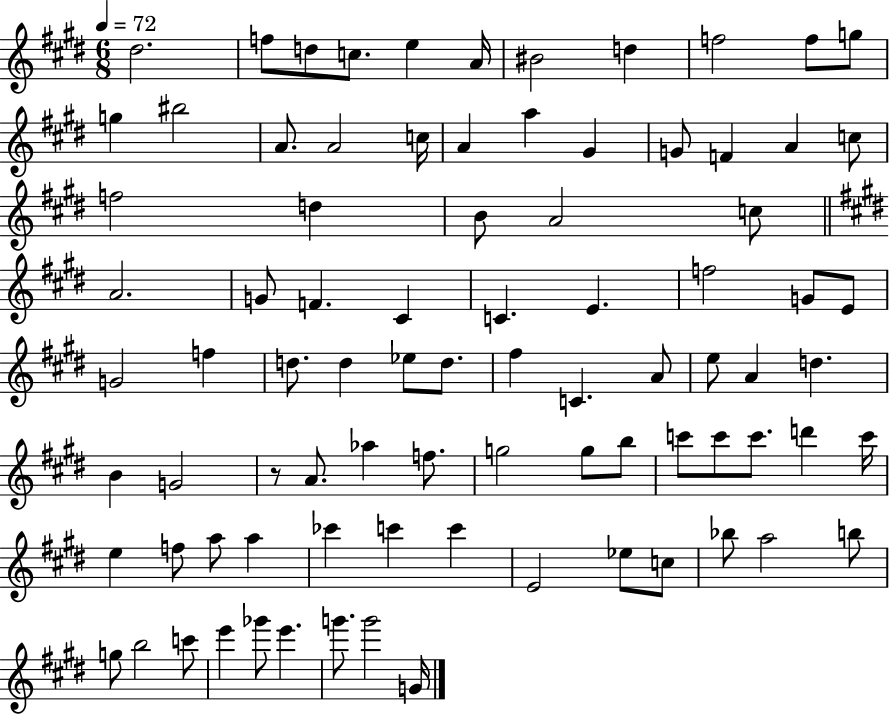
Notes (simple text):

D#5/h. F5/e D5/e C5/e. E5/q A4/s B#4/h D5/q F5/h F5/e G5/e G5/q B#5/h A4/e. A4/h C5/s A4/q A5/q G#4/q G4/e F4/q A4/q C5/e F5/h D5/q B4/e A4/h C5/e A4/h. G4/e F4/q. C#4/q C4/q. E4/q. F5/h G4/e E4/e G4/h F5/q D5/e. D5/q Eb5/e D5/e. F#5/q C4/q. A4/e E5/e A4/q D5/q. B4/q G4/h R/e A4/e. Ab5/q F5/e. G5/h G5/e B5/e C6/e C6/e C6/e. D6/q C6/s E5/q F5/e A5/e A5/q Cb6/q C6/q C6/q E4/h Eb5/e C5/e Bb5/e A5/h B5/e G5/e B5/h C6/e E6/q Gb6/e E6/q. G6/e. G6/h G4/s